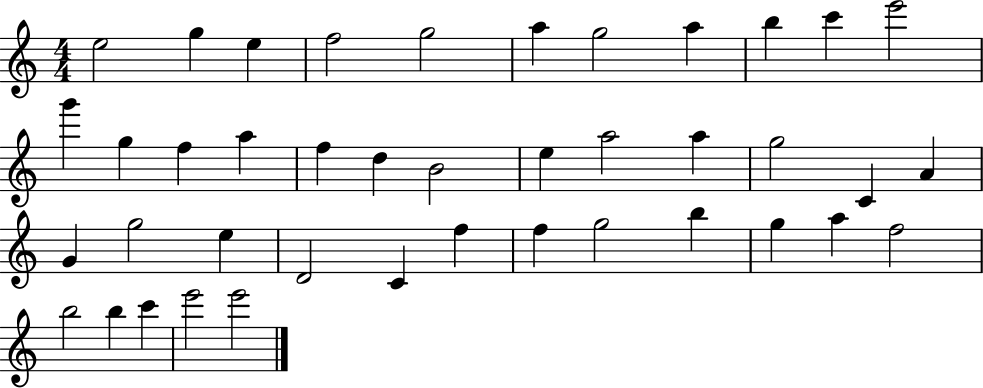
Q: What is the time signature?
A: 4/4